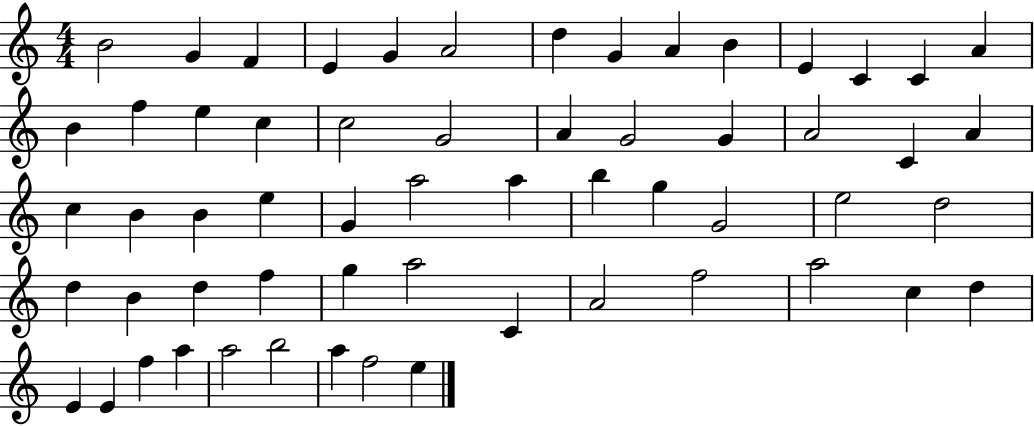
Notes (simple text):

B4/h G4/q F4/q E4/q G4/q A4/h D5/q G4/q A4/q B4/q E4/q C4/q C4/q A4/q B4/q F5/q E5/q C5/q C5/h G4/h A4/q G4/h G4/q A4/h C4/q A4/q C5/q B4/q B4/q E5/q G4/q A5/h A5/q B5/q G5/q G4/h E5/h D5/h D5/q B4/q D5/q F5/q G5/q A5/h C4/q A4/h F5/h A5/h C5/q D5/q E4/q E4/q F5/q A5/q A5/h B5/h A5/q F5/h E5/q